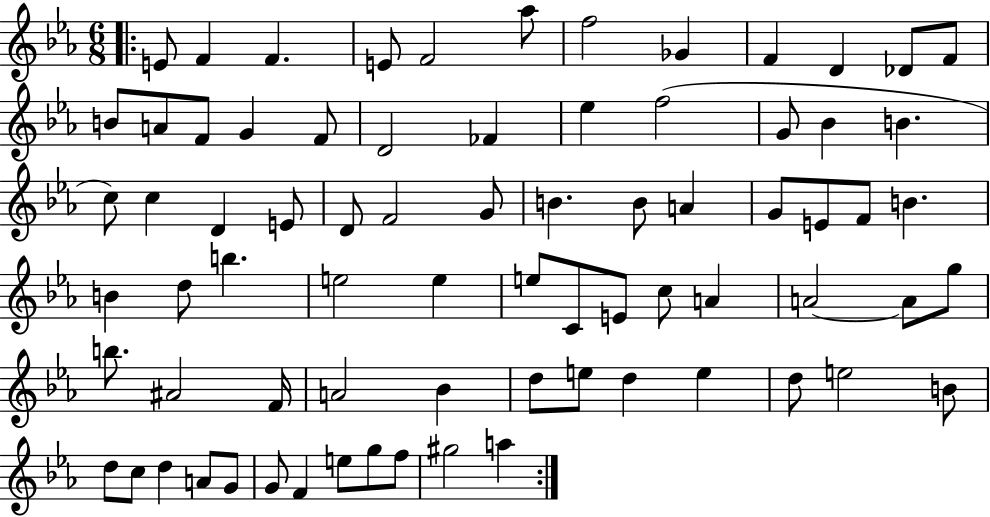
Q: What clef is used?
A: treble